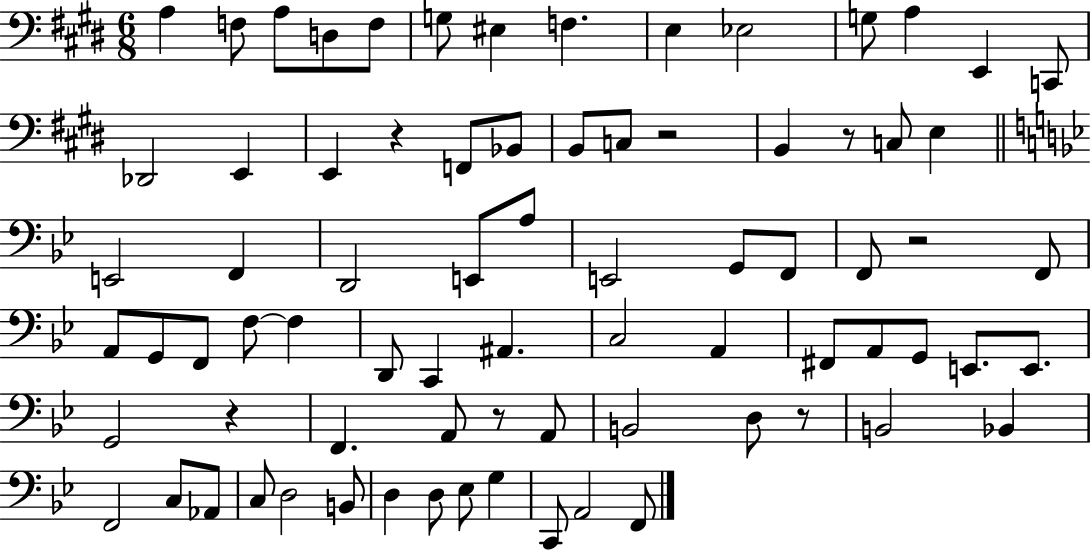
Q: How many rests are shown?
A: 7